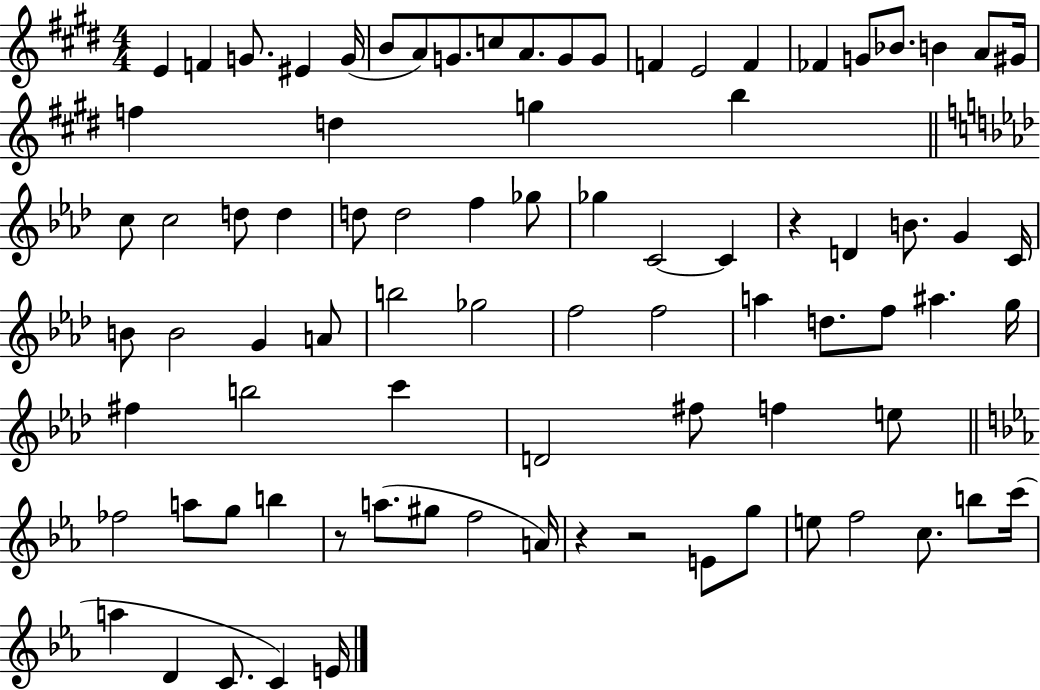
{
  \clef treble
  \numericTimeSignature
  \time 4/4
  \key e \major
  e'4 f'4 g'8. eis'4 g'16( | b'8 a'8) g'8. c''8 a'8. g'8 g'8 | f'4 e'2 f'4 | fes'4 g'8 bes'8. b'4 a'8 gis'16 | \break f''4 d''4 g''4 b''4 | \bar "||" \break \key f \minor c''8 c''2 d''8 d''4 | d''8 d''2 f''4 ges''8 | ges''4 c'2~ c'4 | r4 d'4 b'8. g'4 c'16 | \break b'8 b'2 g'4 a'8 | b''2 ges''2 | f''2 f''2 | a''4 d''8. f''8 ais''4. g''16 | \break fis''4 b''2 c'''4 | d'2 fis''8 f''4 e''8 | \bar "||" \break \key c \minor fes''2 a''8 g''8 b''4 | r8 a''8.( gis''8 f''2 a'16) | r4 r2 e'8 g''8 | e''8 f''2 c''8. b''8 c'''16( | \break a''4 d'4 c'8. c'4) e'16 | \bar "|."
}